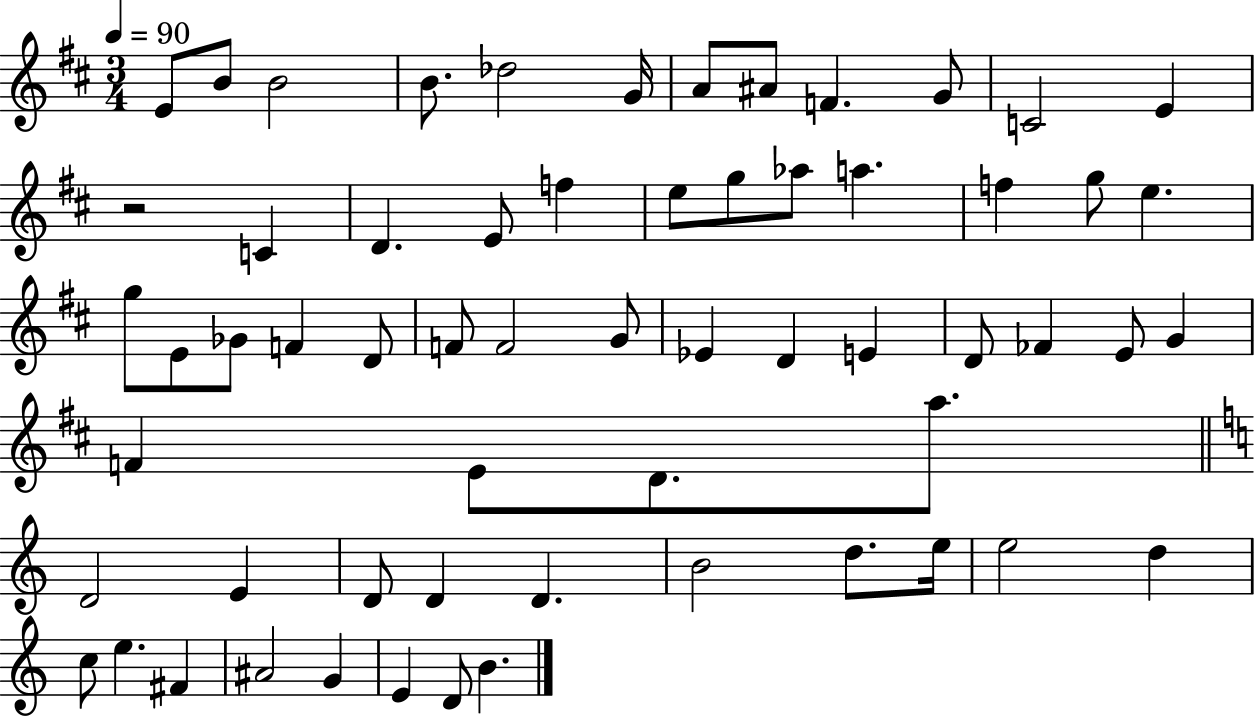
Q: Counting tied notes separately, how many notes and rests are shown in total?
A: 61